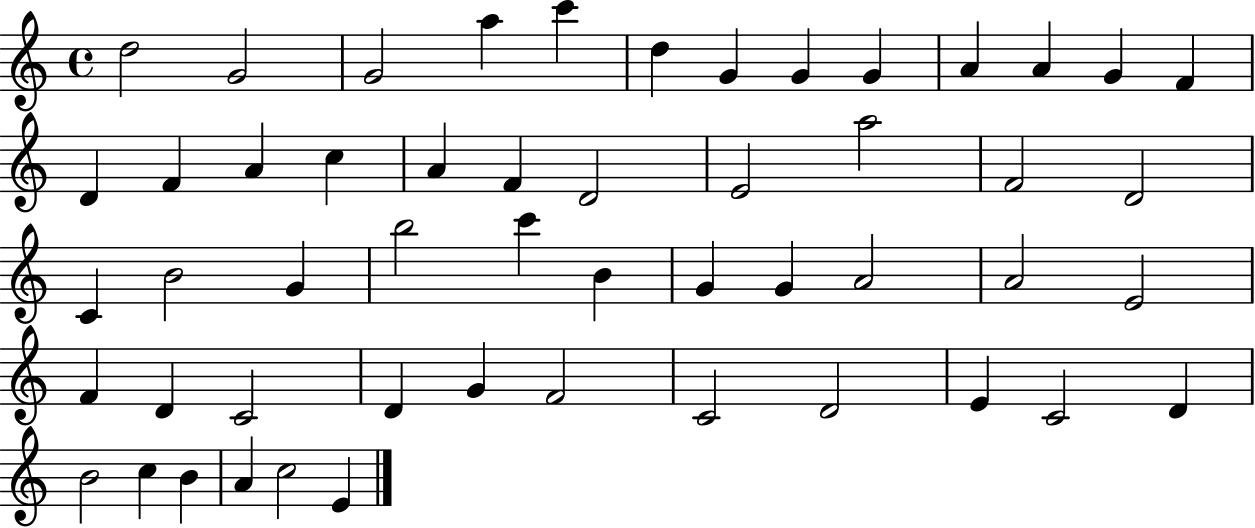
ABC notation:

X:1
T:
M:C
L:1/8
K:C
d4 G4 | G4 a2 c'2 | d2 G2 G2 G2 | A2 A2 G2 F2 |
D2 F2 A2 c2 | A2 F2 D4 | E4 a4 | F4 D4 |
C2 B4 G2 | b4 c'2 B2 | G2 G2 A4 | A4 E4 |
F2 D2 C4 | D2 G2 F4 | C4 D4 | E2 C4 D2 |
B4 c2 B2 | A2 c4 E2 |]